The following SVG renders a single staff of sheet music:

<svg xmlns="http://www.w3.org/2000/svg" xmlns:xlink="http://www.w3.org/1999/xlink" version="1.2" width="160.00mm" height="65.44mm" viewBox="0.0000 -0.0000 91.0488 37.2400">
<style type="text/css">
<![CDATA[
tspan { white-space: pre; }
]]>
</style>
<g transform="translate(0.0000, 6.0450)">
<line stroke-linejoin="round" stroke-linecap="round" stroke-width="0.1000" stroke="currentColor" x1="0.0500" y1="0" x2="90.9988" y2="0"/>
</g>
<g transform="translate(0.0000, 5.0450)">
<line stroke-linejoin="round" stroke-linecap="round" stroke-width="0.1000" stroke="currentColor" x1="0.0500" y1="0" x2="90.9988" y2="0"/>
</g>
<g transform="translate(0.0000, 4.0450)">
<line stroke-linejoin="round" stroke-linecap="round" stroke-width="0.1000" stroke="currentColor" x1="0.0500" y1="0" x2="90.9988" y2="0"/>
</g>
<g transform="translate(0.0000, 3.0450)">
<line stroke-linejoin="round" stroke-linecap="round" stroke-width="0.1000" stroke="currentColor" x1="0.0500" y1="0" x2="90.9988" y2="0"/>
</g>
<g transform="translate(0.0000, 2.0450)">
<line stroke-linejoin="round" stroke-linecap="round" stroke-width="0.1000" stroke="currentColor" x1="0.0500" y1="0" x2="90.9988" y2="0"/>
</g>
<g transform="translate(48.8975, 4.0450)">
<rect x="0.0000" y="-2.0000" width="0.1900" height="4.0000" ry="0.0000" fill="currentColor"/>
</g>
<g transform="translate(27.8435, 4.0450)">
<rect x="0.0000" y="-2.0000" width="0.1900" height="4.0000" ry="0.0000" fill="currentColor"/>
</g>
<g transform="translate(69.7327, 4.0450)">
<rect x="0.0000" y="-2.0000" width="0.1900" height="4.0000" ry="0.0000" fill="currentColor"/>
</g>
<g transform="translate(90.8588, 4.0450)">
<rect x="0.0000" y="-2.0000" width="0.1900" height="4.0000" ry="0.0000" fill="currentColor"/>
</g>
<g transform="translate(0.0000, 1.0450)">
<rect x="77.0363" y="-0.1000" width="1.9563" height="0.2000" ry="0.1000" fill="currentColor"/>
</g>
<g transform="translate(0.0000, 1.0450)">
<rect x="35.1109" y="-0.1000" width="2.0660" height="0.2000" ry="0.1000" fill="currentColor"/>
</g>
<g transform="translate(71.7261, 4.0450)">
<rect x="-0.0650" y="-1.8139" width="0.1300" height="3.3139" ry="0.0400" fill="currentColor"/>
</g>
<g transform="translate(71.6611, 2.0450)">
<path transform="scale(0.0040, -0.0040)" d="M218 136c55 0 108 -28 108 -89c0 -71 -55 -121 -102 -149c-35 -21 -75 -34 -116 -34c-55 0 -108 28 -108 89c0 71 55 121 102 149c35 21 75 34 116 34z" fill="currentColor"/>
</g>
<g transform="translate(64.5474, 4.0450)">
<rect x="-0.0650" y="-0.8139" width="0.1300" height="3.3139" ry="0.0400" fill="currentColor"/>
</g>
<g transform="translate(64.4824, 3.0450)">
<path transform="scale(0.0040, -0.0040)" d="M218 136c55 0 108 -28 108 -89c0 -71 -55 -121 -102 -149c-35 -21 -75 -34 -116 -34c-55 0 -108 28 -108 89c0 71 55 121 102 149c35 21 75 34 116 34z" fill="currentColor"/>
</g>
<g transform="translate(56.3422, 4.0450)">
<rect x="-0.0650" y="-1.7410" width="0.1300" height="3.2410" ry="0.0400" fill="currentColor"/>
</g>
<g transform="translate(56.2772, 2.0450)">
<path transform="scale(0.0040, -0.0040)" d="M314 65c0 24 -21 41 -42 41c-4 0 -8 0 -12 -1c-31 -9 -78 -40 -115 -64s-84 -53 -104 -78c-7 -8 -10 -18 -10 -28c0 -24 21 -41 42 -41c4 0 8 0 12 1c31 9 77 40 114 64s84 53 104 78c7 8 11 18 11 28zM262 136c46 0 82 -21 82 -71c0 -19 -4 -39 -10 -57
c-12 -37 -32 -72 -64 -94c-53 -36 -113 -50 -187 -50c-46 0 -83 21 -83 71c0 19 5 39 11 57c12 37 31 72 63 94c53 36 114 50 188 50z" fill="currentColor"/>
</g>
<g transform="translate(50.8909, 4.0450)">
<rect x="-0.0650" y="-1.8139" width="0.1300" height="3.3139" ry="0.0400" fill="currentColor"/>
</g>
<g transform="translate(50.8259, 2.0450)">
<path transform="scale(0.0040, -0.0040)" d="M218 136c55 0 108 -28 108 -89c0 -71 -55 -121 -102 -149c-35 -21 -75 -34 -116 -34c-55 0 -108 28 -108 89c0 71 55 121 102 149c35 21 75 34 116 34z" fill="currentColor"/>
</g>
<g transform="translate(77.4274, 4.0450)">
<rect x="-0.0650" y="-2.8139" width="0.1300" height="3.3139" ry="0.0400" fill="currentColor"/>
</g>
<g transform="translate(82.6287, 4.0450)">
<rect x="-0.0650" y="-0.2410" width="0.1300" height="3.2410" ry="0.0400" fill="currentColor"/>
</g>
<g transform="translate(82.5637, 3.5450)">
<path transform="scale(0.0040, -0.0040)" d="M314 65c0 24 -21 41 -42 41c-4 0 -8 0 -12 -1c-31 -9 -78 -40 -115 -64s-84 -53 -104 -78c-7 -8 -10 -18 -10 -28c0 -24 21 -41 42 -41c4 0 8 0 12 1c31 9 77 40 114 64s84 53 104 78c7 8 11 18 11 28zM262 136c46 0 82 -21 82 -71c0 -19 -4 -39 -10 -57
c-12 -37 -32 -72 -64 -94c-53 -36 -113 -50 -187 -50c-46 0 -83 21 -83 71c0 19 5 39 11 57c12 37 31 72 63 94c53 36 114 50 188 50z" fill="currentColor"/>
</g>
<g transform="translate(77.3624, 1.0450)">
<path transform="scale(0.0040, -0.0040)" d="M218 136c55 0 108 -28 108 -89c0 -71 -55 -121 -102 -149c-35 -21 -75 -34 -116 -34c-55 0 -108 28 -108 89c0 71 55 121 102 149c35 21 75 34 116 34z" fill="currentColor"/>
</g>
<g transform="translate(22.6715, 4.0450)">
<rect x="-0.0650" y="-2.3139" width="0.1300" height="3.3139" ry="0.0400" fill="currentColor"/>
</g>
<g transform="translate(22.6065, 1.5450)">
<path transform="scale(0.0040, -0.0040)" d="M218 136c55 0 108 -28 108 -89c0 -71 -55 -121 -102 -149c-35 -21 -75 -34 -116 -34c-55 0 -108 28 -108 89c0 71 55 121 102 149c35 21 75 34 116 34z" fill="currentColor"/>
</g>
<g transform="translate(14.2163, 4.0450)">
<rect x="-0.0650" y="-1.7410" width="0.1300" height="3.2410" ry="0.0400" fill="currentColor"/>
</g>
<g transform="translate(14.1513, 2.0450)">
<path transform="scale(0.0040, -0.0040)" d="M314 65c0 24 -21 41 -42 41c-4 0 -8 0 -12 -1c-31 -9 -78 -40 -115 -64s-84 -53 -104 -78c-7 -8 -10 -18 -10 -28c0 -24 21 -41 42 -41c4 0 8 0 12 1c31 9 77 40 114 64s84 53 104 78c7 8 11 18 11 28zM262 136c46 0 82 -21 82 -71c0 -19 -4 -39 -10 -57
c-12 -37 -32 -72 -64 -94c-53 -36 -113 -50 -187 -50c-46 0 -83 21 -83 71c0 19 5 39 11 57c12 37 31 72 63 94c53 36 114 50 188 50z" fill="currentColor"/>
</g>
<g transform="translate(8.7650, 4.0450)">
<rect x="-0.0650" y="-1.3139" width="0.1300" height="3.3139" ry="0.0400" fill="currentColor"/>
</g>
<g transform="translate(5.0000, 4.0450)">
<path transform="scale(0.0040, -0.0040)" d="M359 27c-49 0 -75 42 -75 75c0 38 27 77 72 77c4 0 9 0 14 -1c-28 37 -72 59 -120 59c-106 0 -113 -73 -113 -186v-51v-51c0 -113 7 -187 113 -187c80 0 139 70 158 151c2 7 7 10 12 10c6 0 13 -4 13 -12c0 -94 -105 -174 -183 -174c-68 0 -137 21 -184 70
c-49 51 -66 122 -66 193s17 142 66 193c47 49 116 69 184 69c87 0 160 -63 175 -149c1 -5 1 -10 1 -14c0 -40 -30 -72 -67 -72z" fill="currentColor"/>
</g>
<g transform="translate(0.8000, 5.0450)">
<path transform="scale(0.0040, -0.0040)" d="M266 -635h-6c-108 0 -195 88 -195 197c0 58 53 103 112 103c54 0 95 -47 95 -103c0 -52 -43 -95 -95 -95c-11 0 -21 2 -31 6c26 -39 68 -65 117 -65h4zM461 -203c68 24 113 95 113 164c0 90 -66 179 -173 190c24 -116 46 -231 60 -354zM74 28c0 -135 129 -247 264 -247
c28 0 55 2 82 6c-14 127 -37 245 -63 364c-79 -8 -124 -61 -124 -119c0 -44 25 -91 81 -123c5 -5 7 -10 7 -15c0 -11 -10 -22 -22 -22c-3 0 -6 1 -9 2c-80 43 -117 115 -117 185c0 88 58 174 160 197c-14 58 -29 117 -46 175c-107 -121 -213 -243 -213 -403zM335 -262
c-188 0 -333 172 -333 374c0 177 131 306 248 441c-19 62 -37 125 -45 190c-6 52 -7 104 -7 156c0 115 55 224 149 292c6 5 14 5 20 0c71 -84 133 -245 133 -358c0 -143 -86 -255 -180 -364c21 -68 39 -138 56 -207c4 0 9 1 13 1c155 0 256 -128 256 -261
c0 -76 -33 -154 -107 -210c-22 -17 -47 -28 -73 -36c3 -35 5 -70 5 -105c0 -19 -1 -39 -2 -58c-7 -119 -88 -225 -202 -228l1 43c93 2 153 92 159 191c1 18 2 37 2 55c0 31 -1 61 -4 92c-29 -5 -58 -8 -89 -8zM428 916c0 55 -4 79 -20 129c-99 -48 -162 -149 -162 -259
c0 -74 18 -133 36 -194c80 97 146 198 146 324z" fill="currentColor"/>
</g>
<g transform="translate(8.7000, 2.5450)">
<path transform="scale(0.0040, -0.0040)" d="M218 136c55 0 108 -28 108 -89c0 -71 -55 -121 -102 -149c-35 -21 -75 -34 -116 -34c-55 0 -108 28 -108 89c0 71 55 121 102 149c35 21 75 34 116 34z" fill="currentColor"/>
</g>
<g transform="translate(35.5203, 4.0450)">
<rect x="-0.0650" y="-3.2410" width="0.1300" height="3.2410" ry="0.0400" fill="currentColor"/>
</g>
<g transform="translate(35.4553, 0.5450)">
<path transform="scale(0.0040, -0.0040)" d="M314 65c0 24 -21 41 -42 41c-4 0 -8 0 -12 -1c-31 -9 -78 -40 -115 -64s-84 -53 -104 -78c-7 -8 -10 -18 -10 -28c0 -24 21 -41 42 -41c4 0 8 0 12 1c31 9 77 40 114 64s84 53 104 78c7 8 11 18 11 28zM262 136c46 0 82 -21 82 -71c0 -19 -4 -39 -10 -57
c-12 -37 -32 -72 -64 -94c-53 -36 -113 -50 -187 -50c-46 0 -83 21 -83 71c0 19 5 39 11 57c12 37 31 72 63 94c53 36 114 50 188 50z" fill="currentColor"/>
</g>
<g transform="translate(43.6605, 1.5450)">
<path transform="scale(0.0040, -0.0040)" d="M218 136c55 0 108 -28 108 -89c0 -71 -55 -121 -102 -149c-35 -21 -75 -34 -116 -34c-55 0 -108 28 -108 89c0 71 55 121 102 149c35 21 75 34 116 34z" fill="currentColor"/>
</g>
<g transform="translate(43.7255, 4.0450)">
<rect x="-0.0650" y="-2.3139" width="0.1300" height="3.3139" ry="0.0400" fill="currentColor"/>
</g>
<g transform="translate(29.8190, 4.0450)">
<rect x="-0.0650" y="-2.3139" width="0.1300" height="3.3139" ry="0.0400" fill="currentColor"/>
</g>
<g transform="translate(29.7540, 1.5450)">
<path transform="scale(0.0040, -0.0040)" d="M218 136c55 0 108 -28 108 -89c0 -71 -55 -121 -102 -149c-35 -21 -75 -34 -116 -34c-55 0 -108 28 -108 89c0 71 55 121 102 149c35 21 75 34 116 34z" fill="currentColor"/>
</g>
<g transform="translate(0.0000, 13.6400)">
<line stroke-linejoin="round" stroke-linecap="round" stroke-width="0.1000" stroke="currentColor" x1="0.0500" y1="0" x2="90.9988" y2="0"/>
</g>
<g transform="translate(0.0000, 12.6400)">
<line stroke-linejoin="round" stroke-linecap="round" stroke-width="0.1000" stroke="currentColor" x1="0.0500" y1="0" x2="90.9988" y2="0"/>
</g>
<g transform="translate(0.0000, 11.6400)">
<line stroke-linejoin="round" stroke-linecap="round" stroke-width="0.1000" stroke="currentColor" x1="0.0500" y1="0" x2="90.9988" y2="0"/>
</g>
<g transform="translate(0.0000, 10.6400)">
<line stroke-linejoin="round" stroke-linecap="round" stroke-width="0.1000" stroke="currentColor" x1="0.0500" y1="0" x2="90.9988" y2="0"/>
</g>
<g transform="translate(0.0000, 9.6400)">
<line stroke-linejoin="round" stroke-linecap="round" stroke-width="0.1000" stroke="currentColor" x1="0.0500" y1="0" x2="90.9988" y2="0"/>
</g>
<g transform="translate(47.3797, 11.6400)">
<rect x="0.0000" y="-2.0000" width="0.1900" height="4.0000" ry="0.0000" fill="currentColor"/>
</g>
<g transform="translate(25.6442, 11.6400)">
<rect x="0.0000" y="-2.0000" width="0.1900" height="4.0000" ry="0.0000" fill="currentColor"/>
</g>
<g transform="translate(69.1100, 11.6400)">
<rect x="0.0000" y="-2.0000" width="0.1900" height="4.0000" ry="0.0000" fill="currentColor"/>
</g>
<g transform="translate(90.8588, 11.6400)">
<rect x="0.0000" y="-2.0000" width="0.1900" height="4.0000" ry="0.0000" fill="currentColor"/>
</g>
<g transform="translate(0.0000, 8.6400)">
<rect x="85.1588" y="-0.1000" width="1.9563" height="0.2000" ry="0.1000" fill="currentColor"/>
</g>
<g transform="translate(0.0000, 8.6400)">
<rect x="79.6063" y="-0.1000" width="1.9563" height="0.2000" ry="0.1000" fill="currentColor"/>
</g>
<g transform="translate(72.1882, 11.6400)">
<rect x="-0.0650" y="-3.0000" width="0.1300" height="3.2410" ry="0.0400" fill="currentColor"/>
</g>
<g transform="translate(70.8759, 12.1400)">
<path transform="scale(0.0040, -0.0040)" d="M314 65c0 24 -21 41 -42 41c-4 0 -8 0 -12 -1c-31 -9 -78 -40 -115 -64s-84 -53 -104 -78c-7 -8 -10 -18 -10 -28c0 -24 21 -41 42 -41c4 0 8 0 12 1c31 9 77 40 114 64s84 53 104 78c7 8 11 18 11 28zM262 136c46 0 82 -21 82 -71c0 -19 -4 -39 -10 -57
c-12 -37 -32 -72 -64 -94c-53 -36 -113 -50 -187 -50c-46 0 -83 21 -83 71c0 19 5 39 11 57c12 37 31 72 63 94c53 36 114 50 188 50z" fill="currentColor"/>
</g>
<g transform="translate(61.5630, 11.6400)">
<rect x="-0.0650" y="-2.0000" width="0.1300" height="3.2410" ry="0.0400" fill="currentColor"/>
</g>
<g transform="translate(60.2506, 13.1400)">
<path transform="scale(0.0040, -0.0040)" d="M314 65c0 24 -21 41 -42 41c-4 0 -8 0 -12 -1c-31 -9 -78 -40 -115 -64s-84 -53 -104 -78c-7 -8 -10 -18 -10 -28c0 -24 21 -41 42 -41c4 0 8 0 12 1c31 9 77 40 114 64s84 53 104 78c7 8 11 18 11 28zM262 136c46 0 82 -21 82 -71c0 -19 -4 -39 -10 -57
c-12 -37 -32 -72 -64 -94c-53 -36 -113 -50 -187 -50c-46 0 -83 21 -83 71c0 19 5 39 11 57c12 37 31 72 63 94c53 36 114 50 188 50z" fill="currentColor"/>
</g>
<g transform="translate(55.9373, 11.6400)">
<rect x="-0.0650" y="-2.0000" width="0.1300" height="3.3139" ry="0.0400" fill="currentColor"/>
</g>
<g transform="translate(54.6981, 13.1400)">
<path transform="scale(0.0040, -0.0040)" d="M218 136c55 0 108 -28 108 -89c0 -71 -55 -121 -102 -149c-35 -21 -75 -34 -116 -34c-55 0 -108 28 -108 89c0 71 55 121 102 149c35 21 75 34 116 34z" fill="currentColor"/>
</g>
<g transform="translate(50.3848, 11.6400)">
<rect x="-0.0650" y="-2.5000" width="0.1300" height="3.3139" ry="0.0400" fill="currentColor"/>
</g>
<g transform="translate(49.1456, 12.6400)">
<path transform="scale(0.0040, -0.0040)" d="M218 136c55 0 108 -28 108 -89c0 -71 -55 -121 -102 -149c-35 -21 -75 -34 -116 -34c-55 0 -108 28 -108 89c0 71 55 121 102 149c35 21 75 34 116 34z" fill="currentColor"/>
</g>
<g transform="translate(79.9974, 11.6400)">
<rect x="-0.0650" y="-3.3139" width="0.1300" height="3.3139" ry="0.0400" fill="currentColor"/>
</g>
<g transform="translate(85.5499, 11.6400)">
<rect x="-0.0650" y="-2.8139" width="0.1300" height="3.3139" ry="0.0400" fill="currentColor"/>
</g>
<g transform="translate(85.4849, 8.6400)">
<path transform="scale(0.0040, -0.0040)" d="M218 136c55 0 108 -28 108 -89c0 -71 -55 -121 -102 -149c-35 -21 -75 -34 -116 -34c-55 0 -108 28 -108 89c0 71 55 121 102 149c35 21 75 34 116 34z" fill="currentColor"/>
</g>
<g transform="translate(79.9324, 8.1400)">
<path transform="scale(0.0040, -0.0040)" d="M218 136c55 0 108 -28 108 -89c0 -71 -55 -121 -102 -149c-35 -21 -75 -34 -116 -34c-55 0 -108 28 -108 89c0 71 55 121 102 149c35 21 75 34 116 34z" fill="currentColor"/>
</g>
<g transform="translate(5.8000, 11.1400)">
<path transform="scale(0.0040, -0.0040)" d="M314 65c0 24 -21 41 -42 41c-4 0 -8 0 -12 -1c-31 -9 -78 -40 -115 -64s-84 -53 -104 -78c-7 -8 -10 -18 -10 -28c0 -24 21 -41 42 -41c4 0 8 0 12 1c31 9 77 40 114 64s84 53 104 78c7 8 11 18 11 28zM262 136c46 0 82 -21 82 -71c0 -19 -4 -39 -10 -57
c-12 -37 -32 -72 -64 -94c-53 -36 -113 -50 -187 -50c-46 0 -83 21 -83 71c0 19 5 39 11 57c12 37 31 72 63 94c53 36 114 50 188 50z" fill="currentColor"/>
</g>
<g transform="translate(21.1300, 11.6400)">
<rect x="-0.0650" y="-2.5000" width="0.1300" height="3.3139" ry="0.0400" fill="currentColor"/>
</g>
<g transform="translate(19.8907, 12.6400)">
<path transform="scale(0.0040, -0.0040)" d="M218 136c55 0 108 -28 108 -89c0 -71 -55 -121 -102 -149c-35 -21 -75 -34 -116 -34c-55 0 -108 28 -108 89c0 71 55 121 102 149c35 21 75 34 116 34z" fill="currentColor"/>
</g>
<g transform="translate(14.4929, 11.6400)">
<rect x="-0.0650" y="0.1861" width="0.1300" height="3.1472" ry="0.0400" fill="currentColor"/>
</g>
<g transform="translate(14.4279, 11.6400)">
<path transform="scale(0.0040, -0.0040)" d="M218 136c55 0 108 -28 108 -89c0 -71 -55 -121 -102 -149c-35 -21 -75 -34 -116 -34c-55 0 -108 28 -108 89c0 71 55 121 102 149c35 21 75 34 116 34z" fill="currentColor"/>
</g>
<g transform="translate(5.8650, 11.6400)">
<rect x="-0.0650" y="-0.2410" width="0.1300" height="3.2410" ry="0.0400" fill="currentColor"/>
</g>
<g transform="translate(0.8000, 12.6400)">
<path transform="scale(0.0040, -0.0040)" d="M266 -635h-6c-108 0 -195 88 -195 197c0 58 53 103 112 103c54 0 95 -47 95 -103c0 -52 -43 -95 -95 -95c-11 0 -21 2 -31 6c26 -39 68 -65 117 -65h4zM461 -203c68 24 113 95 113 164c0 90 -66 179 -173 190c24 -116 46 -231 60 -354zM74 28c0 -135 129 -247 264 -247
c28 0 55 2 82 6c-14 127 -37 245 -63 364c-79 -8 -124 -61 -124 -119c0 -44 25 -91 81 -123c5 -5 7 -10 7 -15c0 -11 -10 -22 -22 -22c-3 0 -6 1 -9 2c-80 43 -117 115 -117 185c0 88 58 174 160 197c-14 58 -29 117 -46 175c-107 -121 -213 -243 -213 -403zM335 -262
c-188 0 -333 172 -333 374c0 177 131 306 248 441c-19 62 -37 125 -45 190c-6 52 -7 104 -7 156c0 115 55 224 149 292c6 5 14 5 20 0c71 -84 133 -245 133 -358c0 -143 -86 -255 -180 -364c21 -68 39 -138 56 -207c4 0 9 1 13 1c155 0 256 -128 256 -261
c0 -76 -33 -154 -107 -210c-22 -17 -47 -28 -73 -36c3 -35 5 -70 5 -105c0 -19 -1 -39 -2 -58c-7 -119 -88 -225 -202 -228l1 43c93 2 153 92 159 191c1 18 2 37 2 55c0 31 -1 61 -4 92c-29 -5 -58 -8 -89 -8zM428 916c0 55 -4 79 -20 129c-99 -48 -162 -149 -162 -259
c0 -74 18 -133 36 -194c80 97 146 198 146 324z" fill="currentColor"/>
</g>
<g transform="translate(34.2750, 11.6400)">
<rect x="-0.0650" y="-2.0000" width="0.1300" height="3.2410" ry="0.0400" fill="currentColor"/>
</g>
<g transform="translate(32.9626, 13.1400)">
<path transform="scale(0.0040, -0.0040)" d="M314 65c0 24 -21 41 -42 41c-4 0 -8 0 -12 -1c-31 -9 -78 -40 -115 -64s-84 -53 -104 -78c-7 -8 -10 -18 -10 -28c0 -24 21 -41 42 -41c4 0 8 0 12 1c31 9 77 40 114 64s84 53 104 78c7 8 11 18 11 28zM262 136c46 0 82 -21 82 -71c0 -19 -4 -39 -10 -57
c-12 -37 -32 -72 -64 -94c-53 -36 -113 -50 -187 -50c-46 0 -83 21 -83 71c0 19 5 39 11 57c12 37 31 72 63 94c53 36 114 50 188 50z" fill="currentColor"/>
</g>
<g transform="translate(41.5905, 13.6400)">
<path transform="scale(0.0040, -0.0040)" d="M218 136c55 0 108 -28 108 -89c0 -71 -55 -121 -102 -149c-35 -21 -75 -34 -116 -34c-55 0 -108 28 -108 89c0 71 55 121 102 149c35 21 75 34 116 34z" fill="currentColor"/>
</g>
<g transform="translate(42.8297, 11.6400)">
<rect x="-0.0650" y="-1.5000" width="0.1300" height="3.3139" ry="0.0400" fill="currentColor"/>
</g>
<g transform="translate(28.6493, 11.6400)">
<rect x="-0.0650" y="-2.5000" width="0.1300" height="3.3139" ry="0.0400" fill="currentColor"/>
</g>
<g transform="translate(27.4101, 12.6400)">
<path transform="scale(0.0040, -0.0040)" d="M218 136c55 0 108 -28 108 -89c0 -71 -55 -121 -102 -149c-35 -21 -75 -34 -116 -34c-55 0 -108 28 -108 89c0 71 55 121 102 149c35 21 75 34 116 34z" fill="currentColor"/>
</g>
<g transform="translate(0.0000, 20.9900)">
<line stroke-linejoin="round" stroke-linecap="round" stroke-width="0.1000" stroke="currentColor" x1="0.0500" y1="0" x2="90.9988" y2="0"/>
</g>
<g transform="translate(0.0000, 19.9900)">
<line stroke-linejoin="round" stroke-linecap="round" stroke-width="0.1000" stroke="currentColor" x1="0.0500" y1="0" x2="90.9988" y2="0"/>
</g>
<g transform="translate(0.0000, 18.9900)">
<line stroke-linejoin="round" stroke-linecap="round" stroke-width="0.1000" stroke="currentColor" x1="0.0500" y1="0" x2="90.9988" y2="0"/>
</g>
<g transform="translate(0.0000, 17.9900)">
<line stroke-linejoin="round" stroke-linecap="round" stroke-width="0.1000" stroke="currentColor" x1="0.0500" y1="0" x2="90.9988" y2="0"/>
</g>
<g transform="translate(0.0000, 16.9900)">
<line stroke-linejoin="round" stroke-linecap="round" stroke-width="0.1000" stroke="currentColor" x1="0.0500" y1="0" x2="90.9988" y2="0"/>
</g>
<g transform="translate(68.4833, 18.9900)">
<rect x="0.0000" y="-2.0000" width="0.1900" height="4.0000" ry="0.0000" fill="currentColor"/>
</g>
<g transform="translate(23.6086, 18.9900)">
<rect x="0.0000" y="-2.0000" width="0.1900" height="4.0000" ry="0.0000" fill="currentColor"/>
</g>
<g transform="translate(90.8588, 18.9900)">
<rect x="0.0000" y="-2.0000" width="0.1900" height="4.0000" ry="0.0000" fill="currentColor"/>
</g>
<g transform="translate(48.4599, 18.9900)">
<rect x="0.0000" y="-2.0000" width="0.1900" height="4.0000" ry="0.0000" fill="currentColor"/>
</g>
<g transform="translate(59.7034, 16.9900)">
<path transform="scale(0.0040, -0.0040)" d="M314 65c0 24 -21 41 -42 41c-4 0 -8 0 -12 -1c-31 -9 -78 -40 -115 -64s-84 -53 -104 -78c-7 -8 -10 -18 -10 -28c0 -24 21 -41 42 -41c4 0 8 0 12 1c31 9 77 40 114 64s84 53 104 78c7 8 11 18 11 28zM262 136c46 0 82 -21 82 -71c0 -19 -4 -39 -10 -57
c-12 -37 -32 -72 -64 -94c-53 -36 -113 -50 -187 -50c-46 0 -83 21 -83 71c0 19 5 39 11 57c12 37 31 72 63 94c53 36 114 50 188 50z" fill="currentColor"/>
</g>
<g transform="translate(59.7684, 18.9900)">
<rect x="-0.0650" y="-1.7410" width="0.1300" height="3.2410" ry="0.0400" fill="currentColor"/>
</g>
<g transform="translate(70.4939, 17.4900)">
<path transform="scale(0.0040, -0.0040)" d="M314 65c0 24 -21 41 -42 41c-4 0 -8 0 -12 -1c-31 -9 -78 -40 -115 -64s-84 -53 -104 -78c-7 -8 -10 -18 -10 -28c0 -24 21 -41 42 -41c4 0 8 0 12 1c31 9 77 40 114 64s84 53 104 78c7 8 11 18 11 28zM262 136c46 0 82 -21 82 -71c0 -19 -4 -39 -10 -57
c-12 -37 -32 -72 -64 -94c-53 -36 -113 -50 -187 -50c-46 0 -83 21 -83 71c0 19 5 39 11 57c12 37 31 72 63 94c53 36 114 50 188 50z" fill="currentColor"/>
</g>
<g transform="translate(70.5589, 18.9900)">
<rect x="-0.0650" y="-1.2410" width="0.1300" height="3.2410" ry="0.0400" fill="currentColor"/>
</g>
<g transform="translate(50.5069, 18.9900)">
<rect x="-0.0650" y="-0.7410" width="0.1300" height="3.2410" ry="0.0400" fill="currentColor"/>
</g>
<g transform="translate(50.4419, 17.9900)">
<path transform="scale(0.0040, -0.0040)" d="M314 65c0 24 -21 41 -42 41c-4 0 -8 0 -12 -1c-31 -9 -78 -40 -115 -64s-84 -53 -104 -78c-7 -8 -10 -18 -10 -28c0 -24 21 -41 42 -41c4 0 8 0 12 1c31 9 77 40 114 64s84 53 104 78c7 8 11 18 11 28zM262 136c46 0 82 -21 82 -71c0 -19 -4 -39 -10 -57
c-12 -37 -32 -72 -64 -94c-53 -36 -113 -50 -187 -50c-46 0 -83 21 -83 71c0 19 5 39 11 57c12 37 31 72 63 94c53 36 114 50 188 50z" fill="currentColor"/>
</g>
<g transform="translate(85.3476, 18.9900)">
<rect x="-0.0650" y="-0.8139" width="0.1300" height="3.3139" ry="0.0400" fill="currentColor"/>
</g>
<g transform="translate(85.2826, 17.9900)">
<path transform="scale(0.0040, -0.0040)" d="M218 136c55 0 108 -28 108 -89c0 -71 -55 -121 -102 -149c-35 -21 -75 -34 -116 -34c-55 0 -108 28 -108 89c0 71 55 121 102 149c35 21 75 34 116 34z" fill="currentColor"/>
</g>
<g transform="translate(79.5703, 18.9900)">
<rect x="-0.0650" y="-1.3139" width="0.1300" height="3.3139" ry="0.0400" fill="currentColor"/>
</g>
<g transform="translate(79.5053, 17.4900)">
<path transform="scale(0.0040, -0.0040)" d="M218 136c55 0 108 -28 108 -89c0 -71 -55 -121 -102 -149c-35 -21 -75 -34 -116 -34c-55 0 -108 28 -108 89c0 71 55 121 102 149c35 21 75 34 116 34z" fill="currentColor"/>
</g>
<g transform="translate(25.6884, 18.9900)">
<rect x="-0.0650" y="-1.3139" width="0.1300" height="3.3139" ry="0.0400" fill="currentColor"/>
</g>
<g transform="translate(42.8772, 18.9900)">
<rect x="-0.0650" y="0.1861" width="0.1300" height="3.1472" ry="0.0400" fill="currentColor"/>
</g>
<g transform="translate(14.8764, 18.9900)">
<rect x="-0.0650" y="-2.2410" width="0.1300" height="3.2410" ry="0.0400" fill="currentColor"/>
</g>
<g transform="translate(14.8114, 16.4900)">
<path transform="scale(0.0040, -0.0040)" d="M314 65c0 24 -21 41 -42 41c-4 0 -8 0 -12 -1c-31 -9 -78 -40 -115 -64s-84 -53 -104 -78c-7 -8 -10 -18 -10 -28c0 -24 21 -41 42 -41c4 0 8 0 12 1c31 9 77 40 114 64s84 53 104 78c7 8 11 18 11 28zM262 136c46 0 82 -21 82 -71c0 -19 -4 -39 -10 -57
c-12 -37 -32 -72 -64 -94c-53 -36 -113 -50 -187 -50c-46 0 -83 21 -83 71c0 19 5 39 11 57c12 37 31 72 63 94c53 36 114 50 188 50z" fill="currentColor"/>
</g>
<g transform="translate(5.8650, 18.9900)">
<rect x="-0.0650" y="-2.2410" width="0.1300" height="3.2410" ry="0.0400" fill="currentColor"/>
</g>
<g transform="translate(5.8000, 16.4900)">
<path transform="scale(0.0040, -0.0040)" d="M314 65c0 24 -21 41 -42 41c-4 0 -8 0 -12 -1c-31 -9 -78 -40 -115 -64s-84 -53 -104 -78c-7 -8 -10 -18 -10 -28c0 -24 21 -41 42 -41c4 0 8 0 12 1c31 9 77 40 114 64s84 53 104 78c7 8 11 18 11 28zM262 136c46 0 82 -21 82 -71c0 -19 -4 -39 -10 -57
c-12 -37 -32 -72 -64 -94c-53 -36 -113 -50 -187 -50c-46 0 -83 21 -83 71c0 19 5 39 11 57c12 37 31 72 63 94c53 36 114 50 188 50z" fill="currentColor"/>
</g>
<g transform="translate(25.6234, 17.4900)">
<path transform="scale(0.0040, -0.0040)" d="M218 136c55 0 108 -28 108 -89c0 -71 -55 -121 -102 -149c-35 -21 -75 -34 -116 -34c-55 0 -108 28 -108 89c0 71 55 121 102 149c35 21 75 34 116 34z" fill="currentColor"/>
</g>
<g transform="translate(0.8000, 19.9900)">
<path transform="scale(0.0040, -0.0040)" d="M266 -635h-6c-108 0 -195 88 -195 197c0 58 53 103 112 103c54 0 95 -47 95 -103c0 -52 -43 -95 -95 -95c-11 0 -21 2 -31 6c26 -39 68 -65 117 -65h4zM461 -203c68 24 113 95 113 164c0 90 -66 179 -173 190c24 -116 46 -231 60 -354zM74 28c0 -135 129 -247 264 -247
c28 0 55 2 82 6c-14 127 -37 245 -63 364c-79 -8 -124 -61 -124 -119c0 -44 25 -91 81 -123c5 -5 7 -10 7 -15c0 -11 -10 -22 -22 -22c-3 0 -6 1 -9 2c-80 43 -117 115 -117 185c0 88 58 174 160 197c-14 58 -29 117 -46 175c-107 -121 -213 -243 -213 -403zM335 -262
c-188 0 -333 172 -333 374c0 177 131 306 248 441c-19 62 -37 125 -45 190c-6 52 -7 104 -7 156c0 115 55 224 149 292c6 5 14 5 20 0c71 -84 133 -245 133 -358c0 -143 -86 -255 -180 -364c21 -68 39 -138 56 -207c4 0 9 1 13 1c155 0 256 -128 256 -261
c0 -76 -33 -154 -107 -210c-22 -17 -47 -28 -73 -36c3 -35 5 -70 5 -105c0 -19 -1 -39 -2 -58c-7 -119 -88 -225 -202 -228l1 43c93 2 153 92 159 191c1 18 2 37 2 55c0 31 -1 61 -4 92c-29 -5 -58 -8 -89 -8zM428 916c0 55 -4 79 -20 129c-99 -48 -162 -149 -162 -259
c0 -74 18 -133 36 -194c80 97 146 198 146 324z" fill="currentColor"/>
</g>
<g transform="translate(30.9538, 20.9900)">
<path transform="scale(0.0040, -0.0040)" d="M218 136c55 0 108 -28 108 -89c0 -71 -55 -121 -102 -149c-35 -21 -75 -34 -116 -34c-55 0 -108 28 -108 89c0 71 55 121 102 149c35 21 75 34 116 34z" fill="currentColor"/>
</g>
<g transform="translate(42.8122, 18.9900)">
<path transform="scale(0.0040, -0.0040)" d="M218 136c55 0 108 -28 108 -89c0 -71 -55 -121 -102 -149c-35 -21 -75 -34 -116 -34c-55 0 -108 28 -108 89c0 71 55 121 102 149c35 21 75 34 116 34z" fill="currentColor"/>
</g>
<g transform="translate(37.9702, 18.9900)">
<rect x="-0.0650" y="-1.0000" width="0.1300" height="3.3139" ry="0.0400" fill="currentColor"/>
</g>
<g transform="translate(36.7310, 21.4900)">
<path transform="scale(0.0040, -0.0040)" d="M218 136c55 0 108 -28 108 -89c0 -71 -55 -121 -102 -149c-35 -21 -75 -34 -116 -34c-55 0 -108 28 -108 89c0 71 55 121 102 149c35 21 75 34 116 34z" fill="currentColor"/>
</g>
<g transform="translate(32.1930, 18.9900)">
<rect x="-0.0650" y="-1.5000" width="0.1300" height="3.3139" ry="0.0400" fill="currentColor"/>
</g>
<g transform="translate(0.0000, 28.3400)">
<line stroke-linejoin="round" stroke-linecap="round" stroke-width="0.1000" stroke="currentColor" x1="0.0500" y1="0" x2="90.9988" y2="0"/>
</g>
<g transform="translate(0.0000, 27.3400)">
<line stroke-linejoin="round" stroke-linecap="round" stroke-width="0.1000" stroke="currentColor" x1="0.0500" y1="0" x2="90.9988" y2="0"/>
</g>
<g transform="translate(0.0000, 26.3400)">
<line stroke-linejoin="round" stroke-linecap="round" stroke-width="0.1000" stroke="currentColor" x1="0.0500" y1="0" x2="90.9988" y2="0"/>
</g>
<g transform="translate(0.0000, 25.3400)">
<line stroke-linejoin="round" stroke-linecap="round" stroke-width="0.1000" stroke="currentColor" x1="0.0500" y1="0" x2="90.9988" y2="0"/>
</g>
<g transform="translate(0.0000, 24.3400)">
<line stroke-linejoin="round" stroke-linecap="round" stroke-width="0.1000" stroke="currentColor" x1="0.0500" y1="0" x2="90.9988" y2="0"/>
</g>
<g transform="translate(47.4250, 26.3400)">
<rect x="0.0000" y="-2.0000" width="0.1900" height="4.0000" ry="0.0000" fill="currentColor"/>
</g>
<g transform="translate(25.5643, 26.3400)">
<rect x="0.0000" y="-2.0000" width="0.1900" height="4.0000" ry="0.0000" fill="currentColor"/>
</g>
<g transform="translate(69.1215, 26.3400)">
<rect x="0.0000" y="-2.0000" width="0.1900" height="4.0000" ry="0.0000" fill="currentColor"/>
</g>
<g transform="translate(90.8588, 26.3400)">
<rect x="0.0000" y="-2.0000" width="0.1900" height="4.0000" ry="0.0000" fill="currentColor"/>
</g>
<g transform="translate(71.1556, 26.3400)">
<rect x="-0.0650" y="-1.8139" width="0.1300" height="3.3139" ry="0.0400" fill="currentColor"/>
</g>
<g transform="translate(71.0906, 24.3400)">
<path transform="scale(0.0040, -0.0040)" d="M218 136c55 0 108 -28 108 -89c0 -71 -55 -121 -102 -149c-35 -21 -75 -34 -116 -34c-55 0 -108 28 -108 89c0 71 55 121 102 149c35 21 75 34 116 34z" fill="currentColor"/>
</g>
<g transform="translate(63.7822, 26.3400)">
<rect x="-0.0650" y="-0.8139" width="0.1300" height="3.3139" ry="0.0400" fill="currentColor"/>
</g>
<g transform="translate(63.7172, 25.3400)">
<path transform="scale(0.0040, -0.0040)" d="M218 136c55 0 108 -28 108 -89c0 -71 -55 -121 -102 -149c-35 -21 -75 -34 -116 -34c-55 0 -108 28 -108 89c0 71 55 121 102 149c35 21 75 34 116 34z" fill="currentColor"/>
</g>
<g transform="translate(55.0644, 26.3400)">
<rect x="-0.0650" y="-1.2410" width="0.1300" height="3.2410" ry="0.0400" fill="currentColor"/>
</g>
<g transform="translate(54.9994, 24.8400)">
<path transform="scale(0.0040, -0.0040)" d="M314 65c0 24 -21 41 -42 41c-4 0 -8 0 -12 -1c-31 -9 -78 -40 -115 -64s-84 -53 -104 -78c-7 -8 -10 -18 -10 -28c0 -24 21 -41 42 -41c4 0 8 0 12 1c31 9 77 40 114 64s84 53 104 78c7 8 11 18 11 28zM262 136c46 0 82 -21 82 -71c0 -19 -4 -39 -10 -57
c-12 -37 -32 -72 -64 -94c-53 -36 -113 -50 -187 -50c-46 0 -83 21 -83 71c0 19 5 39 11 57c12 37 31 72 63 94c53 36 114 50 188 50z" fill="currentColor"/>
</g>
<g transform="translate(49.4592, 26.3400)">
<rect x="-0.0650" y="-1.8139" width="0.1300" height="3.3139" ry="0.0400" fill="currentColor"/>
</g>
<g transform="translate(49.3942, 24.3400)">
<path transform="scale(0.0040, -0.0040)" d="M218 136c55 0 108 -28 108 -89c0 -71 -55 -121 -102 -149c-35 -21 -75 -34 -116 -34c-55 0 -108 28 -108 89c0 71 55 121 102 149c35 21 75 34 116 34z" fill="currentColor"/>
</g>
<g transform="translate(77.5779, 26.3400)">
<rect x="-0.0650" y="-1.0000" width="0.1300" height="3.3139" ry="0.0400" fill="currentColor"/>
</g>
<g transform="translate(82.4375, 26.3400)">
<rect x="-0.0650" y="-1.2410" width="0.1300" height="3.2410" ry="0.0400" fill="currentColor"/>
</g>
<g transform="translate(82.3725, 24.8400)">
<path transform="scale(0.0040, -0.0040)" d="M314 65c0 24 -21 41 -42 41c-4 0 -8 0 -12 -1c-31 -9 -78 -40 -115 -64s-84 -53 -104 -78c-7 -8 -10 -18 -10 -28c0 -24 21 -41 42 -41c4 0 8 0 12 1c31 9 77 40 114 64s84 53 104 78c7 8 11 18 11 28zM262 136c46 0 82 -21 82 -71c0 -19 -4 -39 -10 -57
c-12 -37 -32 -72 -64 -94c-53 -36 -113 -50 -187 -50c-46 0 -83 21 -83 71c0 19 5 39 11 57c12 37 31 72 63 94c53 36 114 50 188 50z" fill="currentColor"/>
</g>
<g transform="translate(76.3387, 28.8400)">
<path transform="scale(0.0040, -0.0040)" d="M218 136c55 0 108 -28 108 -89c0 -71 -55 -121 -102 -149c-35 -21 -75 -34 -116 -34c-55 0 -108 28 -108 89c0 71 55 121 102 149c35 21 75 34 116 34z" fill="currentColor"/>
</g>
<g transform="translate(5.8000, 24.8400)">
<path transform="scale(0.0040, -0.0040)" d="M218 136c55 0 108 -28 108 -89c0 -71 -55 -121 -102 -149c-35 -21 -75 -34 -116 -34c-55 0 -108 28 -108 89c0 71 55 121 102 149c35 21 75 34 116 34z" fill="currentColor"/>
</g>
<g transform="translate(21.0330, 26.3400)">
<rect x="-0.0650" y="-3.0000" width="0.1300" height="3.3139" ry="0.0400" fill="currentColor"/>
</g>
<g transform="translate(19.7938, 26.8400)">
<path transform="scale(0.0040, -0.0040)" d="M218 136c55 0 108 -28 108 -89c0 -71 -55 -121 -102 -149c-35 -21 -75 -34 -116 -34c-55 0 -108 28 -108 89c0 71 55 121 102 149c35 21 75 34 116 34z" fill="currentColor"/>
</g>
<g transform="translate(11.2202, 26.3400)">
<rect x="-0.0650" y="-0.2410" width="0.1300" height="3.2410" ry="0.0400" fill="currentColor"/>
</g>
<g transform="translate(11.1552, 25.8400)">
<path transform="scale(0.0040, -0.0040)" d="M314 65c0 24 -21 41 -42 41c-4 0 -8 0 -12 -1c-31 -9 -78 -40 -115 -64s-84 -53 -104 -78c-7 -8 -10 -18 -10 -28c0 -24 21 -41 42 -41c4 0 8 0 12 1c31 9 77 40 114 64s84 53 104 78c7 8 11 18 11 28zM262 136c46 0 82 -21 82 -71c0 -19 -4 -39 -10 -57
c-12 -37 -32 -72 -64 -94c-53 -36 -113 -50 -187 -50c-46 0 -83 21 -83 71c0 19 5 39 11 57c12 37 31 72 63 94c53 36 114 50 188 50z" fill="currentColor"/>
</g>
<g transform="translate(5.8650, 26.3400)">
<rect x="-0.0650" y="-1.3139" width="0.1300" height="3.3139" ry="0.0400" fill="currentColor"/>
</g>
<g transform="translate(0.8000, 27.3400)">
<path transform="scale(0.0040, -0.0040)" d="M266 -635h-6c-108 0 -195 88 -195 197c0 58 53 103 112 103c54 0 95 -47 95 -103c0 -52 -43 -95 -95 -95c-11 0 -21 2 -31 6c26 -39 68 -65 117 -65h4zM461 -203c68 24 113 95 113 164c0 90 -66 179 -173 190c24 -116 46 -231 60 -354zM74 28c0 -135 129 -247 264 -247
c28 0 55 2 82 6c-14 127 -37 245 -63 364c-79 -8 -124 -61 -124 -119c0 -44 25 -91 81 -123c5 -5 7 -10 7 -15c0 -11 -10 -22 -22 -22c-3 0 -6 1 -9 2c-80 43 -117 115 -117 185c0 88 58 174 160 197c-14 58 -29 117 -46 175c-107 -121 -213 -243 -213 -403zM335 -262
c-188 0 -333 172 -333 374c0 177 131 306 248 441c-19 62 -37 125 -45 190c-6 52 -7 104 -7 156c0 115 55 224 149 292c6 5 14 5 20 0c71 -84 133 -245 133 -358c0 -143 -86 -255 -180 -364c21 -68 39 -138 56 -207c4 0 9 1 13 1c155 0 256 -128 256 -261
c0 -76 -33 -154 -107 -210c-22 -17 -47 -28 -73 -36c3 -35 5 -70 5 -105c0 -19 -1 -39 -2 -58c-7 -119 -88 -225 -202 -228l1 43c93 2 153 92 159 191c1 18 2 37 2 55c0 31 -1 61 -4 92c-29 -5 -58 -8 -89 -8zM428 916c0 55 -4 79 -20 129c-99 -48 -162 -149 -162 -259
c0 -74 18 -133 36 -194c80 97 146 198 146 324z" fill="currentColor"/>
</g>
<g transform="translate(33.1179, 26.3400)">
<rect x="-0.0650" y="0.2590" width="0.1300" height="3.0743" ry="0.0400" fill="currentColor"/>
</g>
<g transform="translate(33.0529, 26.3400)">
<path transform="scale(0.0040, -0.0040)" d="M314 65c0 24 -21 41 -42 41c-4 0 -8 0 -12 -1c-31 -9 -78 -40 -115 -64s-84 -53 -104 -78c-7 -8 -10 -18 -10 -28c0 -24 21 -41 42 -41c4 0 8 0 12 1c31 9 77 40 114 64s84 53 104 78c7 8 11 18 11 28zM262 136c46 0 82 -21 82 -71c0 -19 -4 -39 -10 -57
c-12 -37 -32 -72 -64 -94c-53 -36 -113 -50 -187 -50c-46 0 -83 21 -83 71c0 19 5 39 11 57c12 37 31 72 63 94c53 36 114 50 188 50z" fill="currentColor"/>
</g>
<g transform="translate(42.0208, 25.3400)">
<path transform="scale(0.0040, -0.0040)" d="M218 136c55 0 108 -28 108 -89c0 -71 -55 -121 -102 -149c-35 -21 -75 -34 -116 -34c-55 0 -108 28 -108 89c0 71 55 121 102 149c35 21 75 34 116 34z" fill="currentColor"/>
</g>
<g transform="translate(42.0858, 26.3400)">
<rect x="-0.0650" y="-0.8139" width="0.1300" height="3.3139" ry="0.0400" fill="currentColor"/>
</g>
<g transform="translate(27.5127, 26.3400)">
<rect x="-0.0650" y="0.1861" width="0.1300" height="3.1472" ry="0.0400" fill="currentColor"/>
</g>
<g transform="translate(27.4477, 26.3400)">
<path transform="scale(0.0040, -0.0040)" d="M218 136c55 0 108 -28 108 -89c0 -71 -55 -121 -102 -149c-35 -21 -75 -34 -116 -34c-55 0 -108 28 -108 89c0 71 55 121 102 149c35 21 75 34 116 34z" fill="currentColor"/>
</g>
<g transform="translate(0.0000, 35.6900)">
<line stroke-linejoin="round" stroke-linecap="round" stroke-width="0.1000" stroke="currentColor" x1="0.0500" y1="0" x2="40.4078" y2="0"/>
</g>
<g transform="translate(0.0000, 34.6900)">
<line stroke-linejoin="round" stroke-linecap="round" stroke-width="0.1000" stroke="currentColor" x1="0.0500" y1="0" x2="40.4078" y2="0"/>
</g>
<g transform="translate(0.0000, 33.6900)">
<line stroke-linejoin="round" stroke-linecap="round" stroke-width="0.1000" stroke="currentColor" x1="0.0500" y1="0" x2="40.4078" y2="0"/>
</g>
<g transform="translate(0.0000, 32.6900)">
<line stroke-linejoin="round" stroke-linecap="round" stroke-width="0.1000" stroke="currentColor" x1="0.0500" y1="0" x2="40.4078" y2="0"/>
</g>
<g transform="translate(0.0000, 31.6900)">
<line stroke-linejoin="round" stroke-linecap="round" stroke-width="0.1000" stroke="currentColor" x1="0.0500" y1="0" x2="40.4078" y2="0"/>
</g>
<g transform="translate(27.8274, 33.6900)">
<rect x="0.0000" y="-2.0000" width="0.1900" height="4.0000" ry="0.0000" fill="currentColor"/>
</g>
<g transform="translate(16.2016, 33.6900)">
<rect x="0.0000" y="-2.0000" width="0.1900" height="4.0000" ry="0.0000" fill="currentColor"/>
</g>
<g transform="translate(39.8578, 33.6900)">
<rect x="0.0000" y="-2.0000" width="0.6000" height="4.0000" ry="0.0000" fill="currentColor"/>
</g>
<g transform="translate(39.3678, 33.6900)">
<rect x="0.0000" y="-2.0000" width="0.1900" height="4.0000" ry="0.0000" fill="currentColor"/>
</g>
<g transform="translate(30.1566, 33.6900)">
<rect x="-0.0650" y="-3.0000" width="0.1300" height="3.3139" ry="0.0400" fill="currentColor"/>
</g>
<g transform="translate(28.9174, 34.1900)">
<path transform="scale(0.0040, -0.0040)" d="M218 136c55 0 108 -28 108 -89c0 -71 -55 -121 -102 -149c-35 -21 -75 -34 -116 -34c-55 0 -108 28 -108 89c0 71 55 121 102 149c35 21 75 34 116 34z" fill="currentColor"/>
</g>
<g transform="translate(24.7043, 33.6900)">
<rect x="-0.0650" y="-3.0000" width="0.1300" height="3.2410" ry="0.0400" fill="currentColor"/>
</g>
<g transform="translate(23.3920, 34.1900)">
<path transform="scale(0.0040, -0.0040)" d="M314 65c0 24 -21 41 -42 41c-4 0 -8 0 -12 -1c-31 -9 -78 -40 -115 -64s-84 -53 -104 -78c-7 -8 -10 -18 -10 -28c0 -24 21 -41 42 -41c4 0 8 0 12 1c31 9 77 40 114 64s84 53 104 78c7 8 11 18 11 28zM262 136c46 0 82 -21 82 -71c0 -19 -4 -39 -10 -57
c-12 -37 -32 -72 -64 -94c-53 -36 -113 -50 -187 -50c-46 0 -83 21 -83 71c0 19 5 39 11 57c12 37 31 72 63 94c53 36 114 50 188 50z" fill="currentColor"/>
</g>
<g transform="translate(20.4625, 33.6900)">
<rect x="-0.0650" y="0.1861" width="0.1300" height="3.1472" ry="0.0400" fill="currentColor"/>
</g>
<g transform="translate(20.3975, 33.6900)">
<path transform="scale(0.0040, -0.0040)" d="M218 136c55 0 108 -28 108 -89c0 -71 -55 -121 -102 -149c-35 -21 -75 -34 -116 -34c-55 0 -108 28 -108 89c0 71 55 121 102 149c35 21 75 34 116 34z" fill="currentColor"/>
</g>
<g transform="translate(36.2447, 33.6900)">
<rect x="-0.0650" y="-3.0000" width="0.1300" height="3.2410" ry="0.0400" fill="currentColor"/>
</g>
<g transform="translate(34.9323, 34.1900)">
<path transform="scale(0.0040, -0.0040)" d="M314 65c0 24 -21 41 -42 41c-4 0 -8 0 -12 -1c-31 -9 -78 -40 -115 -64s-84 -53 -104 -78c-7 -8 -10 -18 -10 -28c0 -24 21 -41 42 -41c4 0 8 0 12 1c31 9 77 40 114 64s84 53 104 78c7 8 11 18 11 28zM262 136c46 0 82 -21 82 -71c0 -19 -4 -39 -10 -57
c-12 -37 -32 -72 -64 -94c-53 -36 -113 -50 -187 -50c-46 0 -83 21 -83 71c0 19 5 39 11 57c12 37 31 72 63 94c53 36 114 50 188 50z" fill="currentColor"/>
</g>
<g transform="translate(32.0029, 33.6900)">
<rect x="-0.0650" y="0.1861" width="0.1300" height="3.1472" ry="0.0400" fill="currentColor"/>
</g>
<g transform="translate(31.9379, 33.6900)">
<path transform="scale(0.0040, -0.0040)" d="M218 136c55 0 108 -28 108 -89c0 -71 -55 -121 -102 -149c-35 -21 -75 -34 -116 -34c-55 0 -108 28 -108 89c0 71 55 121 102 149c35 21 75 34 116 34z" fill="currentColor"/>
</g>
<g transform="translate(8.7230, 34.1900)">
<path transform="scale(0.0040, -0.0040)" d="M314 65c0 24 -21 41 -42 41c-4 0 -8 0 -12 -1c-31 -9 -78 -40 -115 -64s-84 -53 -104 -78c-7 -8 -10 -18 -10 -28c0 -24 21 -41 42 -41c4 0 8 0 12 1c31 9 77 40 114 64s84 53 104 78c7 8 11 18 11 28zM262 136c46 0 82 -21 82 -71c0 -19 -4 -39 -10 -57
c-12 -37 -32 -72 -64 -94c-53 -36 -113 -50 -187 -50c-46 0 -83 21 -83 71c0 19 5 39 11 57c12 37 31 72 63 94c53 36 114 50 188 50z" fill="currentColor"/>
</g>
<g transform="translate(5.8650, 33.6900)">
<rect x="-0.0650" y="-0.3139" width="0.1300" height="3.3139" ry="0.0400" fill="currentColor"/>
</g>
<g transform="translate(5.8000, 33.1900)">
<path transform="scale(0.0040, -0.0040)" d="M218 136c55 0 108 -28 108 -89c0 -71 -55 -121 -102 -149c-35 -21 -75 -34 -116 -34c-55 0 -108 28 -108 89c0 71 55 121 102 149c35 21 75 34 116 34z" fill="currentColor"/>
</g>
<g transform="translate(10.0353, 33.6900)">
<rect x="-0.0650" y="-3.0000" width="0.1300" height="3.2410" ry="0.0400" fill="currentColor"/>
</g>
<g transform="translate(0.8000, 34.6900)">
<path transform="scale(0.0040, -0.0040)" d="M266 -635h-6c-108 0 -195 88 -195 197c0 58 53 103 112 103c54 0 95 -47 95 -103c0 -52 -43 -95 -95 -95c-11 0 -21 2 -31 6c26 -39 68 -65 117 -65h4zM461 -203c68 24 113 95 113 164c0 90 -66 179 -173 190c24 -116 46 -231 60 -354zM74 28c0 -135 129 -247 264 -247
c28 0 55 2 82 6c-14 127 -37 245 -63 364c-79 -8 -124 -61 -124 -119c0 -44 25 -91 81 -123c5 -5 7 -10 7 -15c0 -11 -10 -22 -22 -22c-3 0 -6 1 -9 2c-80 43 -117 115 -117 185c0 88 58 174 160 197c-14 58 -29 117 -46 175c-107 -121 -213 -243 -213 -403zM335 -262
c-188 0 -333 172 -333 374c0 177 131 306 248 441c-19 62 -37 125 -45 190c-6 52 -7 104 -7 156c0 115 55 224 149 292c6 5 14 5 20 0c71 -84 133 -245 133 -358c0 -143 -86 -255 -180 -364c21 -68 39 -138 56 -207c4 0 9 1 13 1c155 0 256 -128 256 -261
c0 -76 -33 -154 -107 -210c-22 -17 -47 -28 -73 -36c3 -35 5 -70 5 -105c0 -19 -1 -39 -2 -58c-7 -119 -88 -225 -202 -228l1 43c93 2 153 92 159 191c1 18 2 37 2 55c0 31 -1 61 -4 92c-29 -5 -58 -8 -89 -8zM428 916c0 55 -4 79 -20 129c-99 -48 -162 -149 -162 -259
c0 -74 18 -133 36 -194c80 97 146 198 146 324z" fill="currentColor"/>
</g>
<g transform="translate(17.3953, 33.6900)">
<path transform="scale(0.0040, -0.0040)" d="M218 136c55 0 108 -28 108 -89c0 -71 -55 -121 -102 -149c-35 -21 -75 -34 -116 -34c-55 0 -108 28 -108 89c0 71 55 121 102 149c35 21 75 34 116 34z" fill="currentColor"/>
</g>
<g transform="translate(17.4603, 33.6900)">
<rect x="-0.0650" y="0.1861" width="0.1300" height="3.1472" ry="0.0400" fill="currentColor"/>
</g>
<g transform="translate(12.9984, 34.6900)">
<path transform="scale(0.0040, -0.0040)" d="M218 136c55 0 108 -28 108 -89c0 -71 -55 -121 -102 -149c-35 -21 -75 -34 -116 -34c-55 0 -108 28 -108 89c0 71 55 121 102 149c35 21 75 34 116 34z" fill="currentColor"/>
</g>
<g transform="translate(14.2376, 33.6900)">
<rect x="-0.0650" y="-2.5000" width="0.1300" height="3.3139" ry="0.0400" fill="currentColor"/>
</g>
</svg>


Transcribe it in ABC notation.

X:1
T:
M:C
L:1/8
K:C
e2 f4 g2 | g2 b4 g2 | f2 f4 d2 | f2 a2 c4 |
c4 B2 G2 | G2 F4 E2 | G2 F2 F4 | A4 b2 a2 |
g4 g4 | e2 E2 D2 B2 | d4 f4 | e4 e2 d2 |
e2 c4 A2 | B2 B4 d2 | f2 e4 d2 | f2 D2 e4 |
c2 A4 G2 | B2 B2 A4 | A2 B2 A4 |]